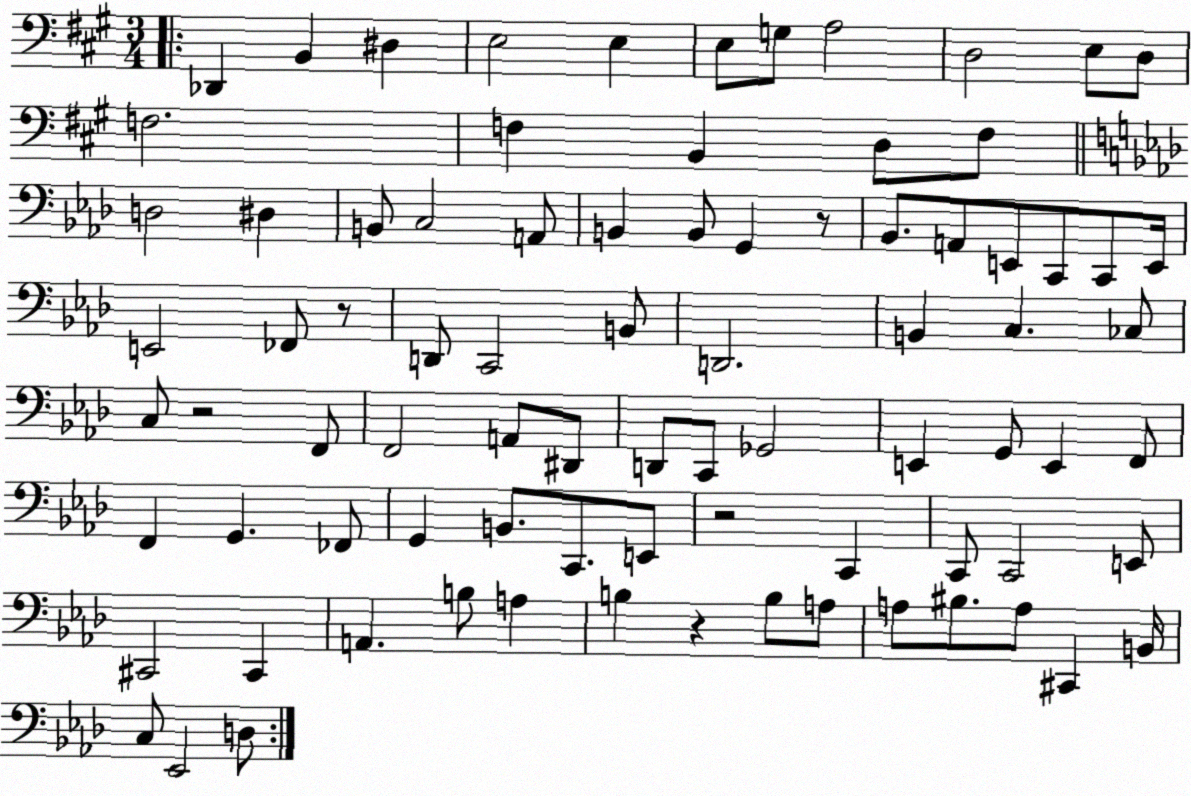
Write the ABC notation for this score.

X:1
T:
M:3/4
L:1/8
K:A clef=bass
|: _D,,2 B,,2 ^D,2 | E,4 E,2 | E, =G, A,4 | D,4 E, D, |
=F,6 | =F,2 B,,2 D, =F, ||
K:Ab clef=bass
=D,4 ^D,2 | =B,, C,4 =A,, | =B,,2 =B,, G,,2 z | B,,3/2 =A,, =E,, C,, C,, =E,,/2 |
=E,,4 _F,, z | =D,, C,,4 =B,, | =D,,6 | =B,,2 C,3 _C, |
C, z4 F,, | F,,4 =A,, ^D,, | =D,, C,, _G,,4 | =E,,2 G,, =E,,2 F,, |
F,,2 G,,3 _F,, | G,,2 =B,,3/2 C,,3/2 =E,, | z4 C,,2 | C,, C,,4 =E,, |
^C,,4 ^C,,2 | =A,,3 =B, =A,2 | =B,2 z2 =B, =A, | =A, ^B,3/2 =A, ^C,,2 =B,,/2 |
C, E,,4 =D, :|